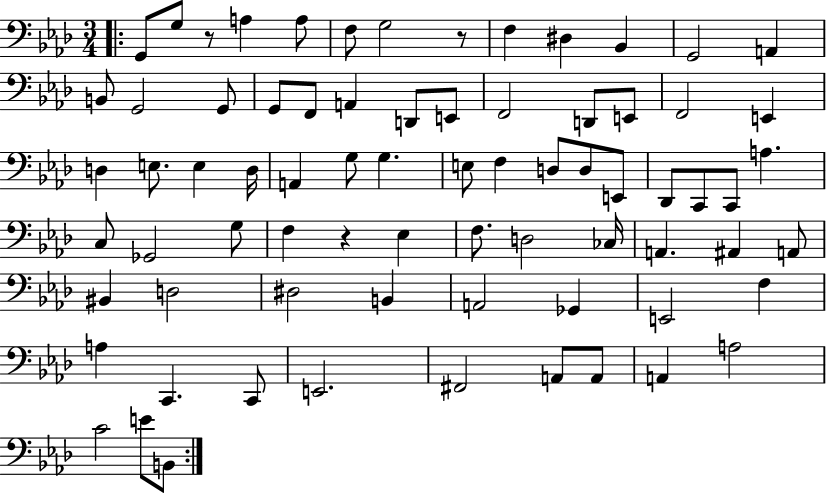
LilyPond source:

{
  \clef bass
  \numericTimeSignature
  \time 3/4
  \key aes \major
  \repeat volta 2 { \bar ".|:" g,8 g8 r8 a4 a8 | f8 g2 r8 | f4 dis4 bes,4 | g,2 a,4 | \break b,8 g,2 g,8 | g,8 f,8 a,4 d,8 e,8 | f,2 d,8 e,8 | f,2 e,4 | \break d4 e8. e4 d16 | a,4 g8 g4. | e8 f4 d8 d8 e,8 | des,8 c,8 c,8 a4. | \break c8 ges,2 g8 | f4 r4 ees4 | f8. d2 ces16 | a,4. ais,4 a,8 | \break bis,4 d2 | dis2 b,4 | a,2 ges,4 | e,2 f4 | \break a4 c,4. c,8 | e,2. | fis,2 a,8 a,8 | a,4 a2 | \break c'2 e'8 b,8 | }
}